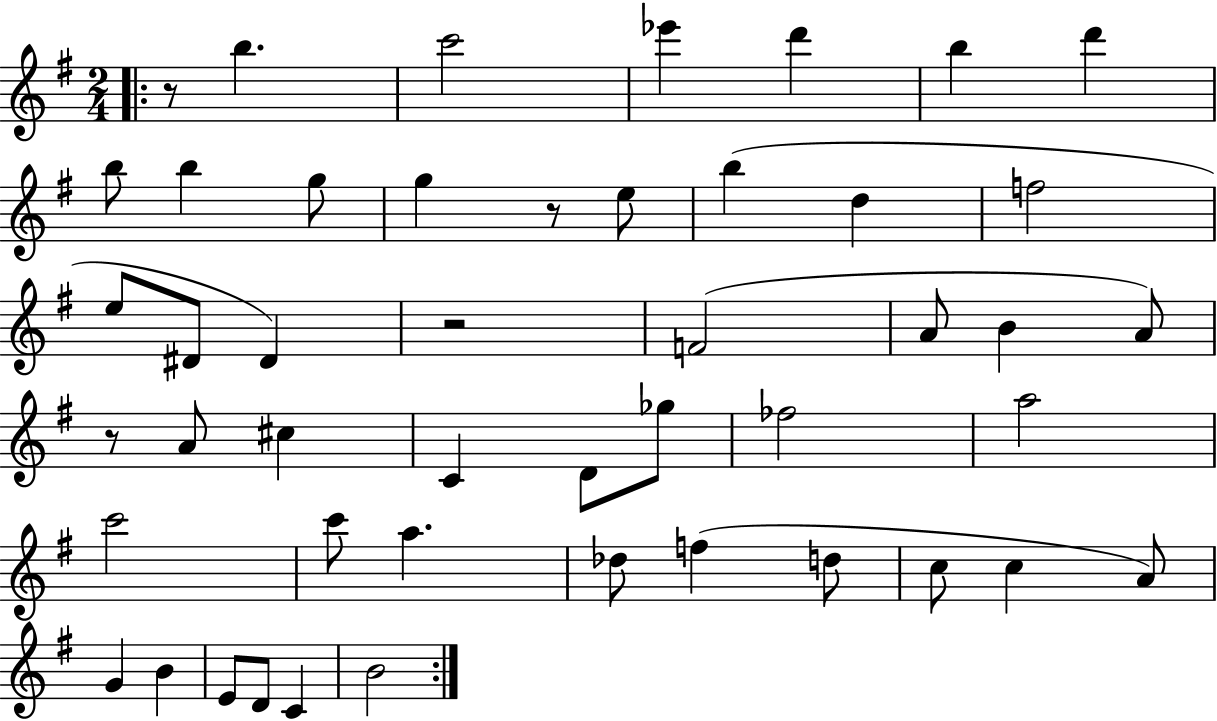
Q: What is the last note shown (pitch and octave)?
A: B4